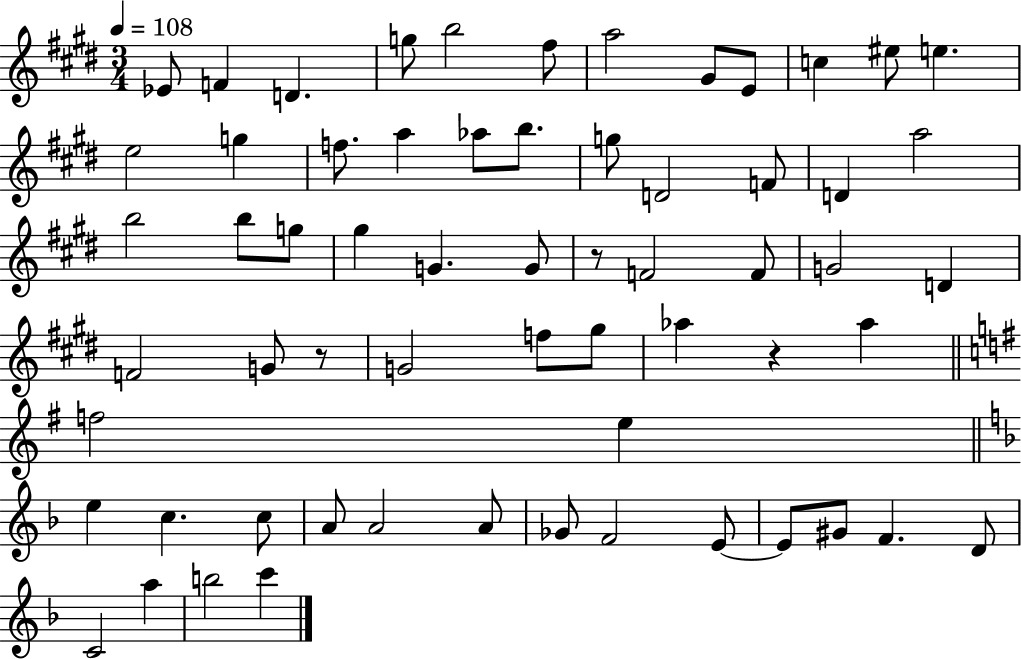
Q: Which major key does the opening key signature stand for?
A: E major